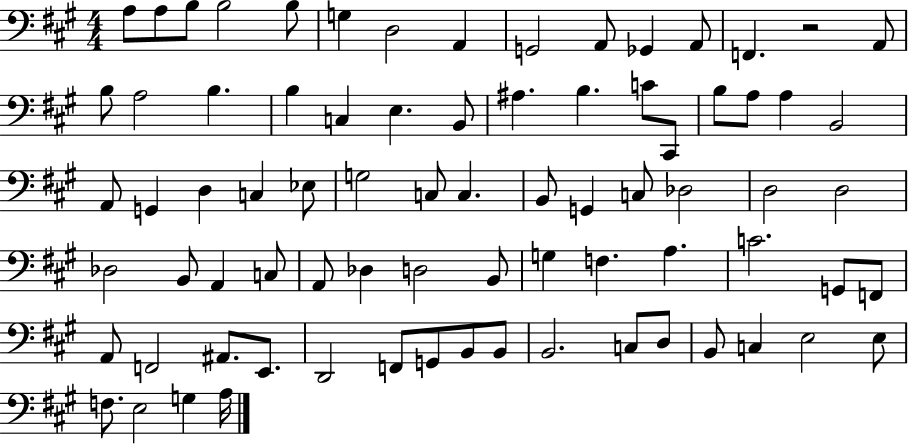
X:1
T:
M:4/4
L:1/8
K:A clef=bass
A, A, B, B,4 B, | =G,2 D,4 A,,2 | =G,,4 A,, _G,,2 A,, | =F,,3 z4 A,, |
B, A,4 B,3 | B,2 =C,2 E,3 B,, | ^A,3 B,3 =C ^C,, | B, A, A,2 B,,4 |
A,, =G,,2 D,2 =C,2 _E, | =G,4 =C, =C,3 | B,, =G,,2 =C, _D,4 | D,4 D,4 |
_D,4 B,, A,,2 =C, | A,, _D,2 =D,4 B,, | =G,2 =F,3 A,3 | =C6 =G,, =F,, |
A,, =F,,4 ^A,,3/2 E,,3/2 | D,,4 =F,, =G,, B,, B,, | B,,6 =C, D, | B,, =C,2 E,4 E, |
=F,3/2 E,4 =G,2 A,/2 |]